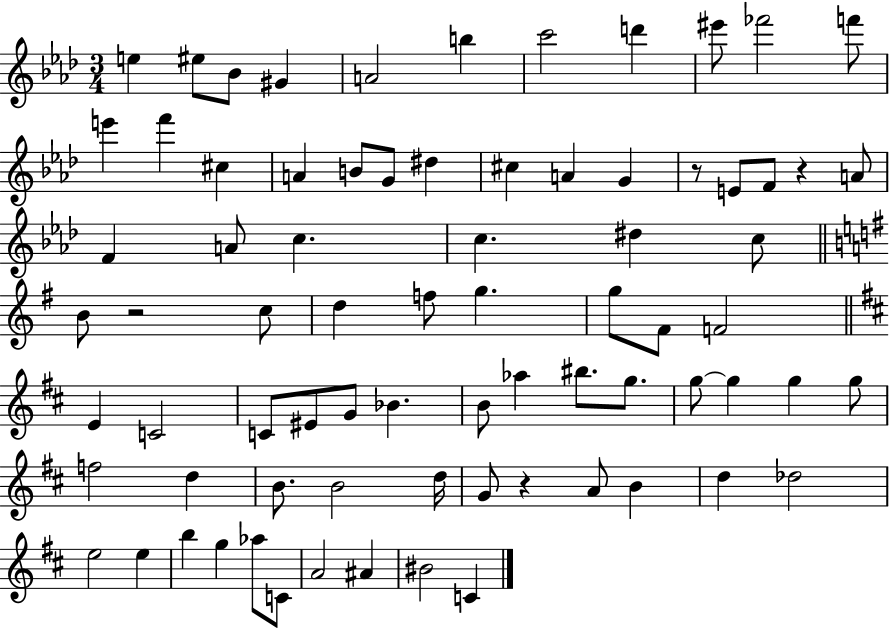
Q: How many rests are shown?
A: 4